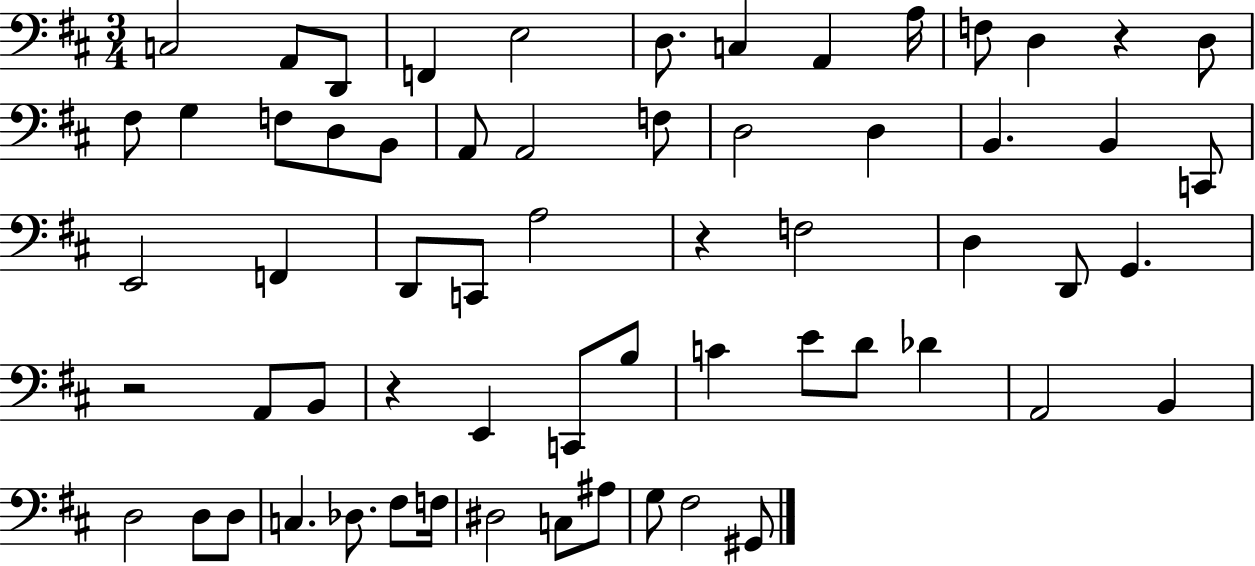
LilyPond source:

{
  \clef bass
  \numericTimeSignature
  \time 3/4
  \key d \major
  c2 a,8 d,8 | f,4 e2 | d8. c4 a,4 a16 | f8 d4 r4 d8 | \break fis8 g4 f8 d8 b,8 | a,8 a,2 f8 | d2 d4 | b,4. b,4 c,8 | \break e,2 f,4 | d,8 c,8 a2 | r4 f2 | d4 d,8 g,4. | \break r2 a,8 b,8 | r4 e,4 c,8 b8 | c'4 e'8 d'8 des'4 | a,2 b,4 | \break d2 d8 d8 | c4. des8. fis8 f16 | dis2 c8 ais8 | g8 fis2 gis,8 | \break \bar "|."
}